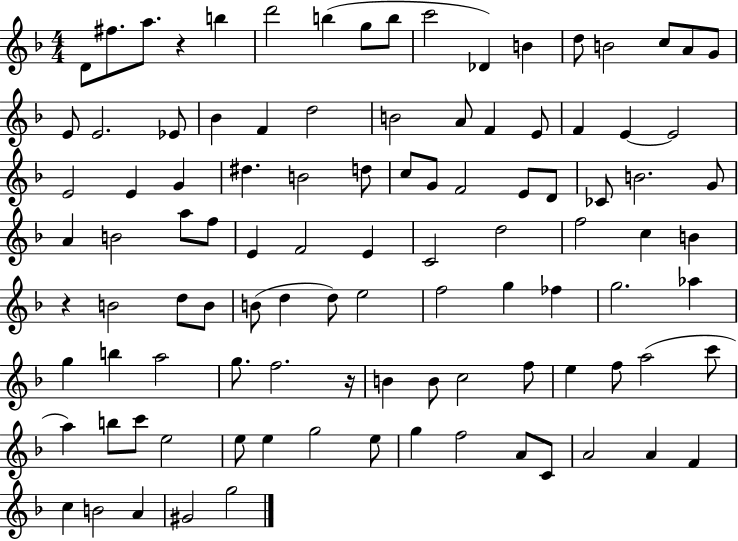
D4/e F#5/e. A5/e. R/q B5/q D6/h B5/q G5/e B5/e C6/h Db4/q B4/q D5/e B4/h C5/e A4/e G4/e E4/e E4/h. Eb4/e Bb4/q F4/q D5/h B4/h A4/e F4/q E4/e F4/q E4/q E4/h E4/h E4/q G4/q D#5/q. B4/h D5/e C5/e G4/e F4/h E4/e D4/e Cb4/e B4/h. G4/e A4/q B4/h A5/e F5/e E4/q F4/h E4/q C4/h D5/h F5/h C5/q B4/q R/q B4/h D5/e B4/e B4/e D5/q D5/e E5/h F5/h G5/q Fb5/q G5/h. Ab5/q G5/q B5/q A5/h G5/e. F5/h. R/s B4/q B4/e C5/h F5/e E5/q F5/e A5/h C6/e A5/q B5/e C6/e E5/h E5/e E5/q G5/h E5/e G5/q F5/h A4/e C4/e A4/h A4/q F4/q C5/q B4/h A4/q G#4/h G5/h